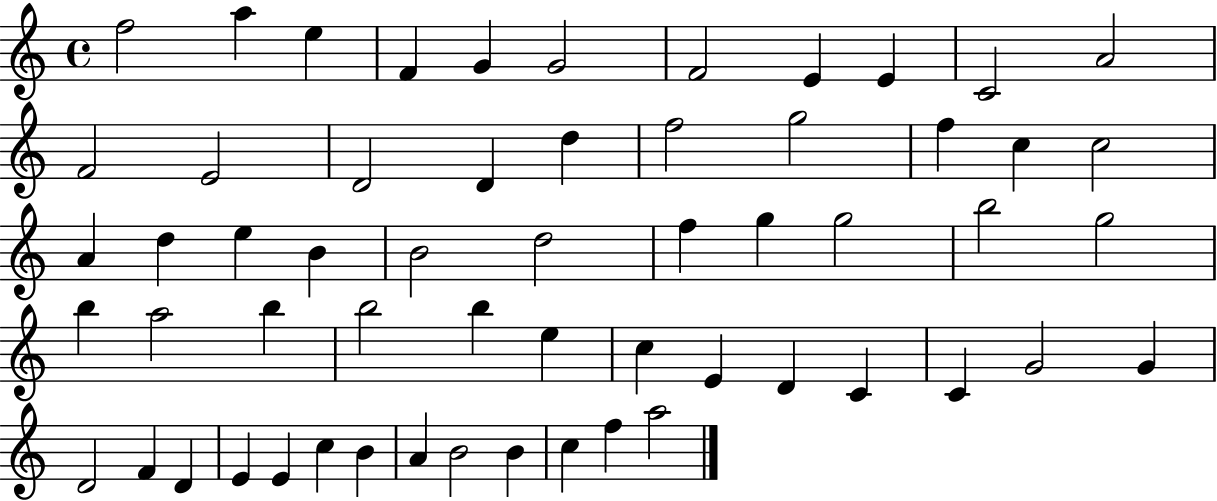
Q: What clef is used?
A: treble